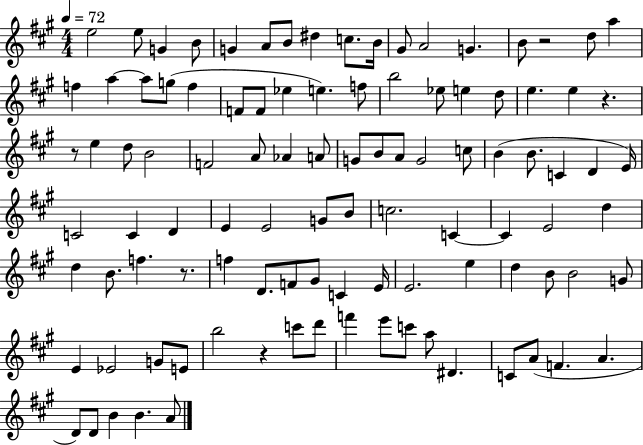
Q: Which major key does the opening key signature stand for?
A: A major